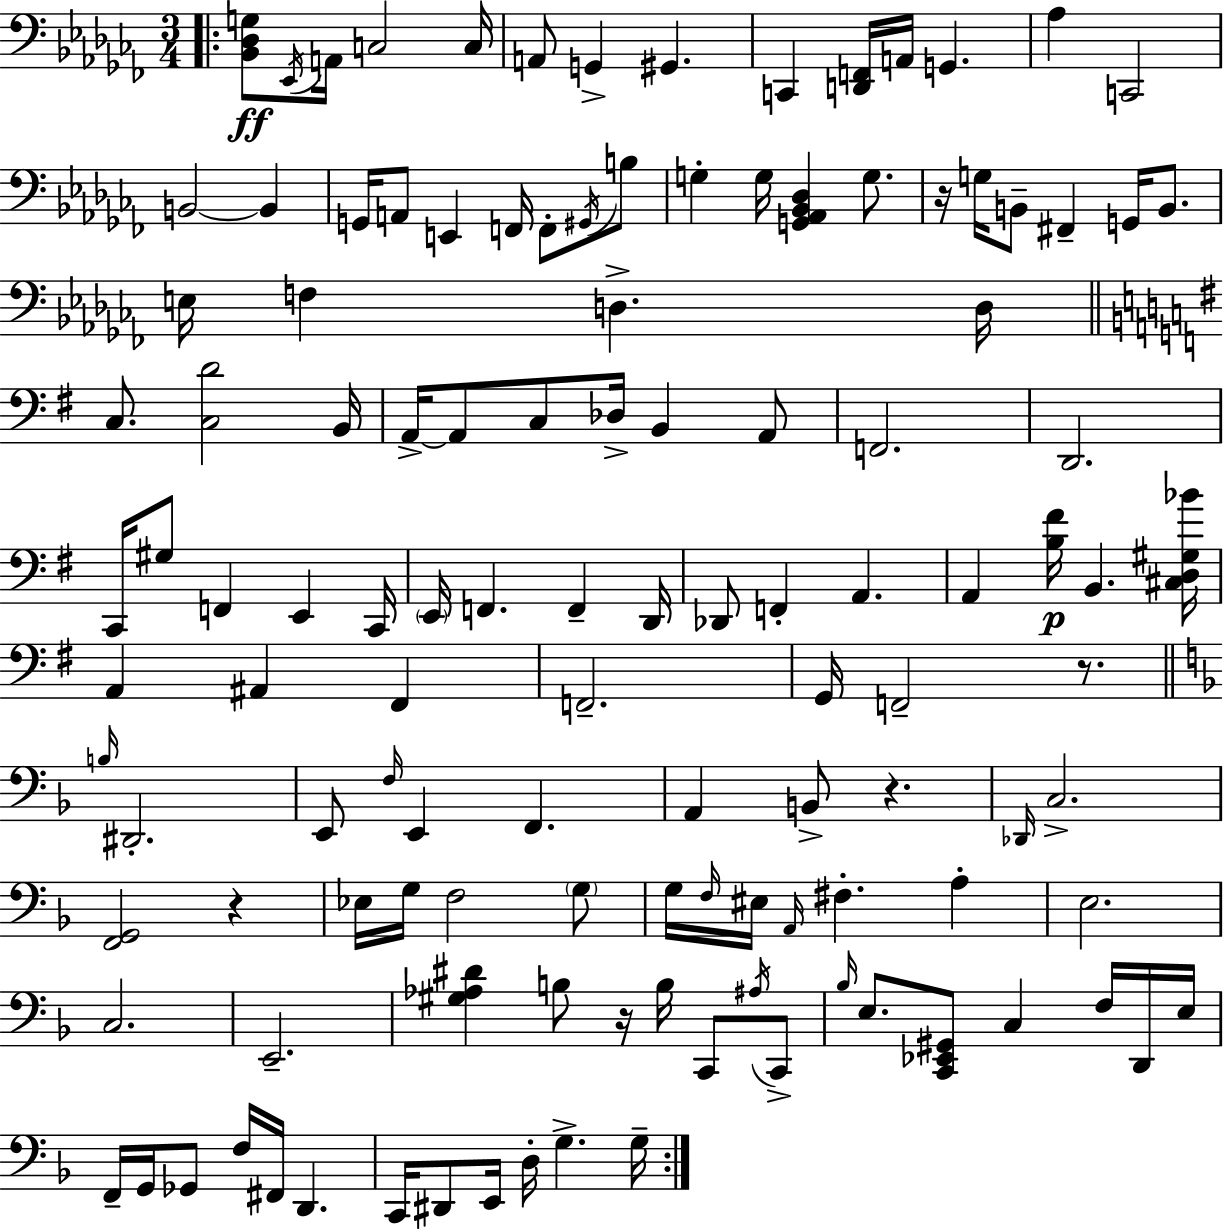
[Bb2,Db3,G3]/e {Eb2/s} A2/s C3/h C3/s A2/e G2/q G#2/q. C2/q [D2,F2]/s A2/s G2/q. Ab3/q C2/h B2/h B2/q G2/s A2/e E2/q F2/s F2/e {G#2/s} B3/e G3/q G3/s [G2,Ab2,Bb2,Db3]/q G3/e. R/s G3/s B2/e F#2/q G2/s B2/e. E3/s F3/q D3/q. D3/s C3/e. [C3,D4]/h B2/s A2/s A2/e C3/e Db3/s B2/q A2/e F2/h. D2/h. C2/s G#3/e F2/q E2/q C2/s E2/s F2/q. F2/q D2/s Db2/e F2/q A2/q. A2/q [B3,F#4]/s B2/q. [C#3,D3,G#3,Bb4]/s A2/q A#2/q F#2/q F2/h. G2/s F2/h R/e. {B3/s} D#2/h. E2/e {F3/s} E2/q F2/q. A2/q B2/e R/q. {Db2/s} C3/h. [F2,G2]/h R/q Eb3/s G3/s F3/h G3/e G3/s {F3/s} E#3/s {A2/s} F#3/q. A3/q E3/h. C3/h. E2/h. [G#3,Ab3,D#4]/q B3/e R/s B3/s C2/e {A#3/s} C2/e {Bb3/s} E3/e. [C2,Eb2,G#2]/e C3/q F3/s D2/s E3/s F2/s G2/s Gb2/e F3/s F#2/s D2/q. C2/s D#2/e E2/s D3/s G3/q. G3/s